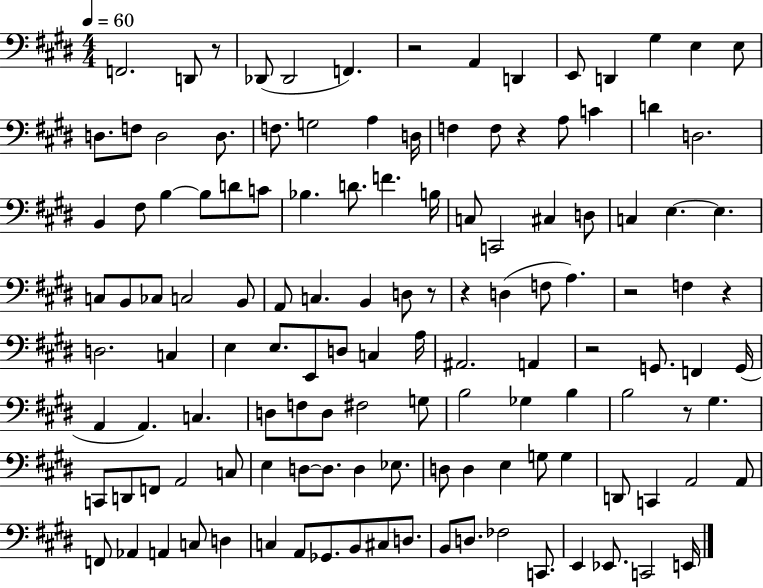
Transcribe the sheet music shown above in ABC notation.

X:1
T:
M:4/4
L:1/8
Q:1/4=60
K:E clef=bass
=F,,6 =D,, z | (_D,, _D,,4 =F,,3) | z4 A,,2 =D,,2 | E,, =D,,2 G,2 E,2 E, |
=D,3/2 =F, =D,4 =D,3/2 | =F,3/2 =G,4 A,2 =D,/2 | =F,2 =F, z2 A, =C2 | =D2 =D,6 |
B,,2 F, B,2- B, =D =C | _B,3 =D3/2 =F3 =B,/2 | =C, =C,,4 ^C,2 =D, | =C,2 E,3- E,3 |
=C, B,, _C, =C,4 B,, | A,, =C,3 B,,2 =D, z | z2 (=D,2 =F, A,3) | z4 =F,2 z2 |
=D,6 =C,2 | E,2 E,3/2 E,, =D, =C,2 A,/2 | ^A,,6 =A,,2 | z4 =G,,3/2 =F,,2 (=G,,/2 |
A,,2 A,,3) =C,3 | =D, =F, =D, ^F,4 =G, | B,4 _G,2 B,2 | B,4 z G,3 |
=C,, =D,, =F,, A,,4 =C, | E,2 =D,- =D,3/2 =D,2 _E,3/2 | =D, =D,2 E,2 =G, =G,2 | =D,, =C,,2 A,,4 A,, |
=F,, _A,,2 =A,,2 =C, =D,2 | =C,2 A,, _G,,3/2 B,, ^C, =D,3/2 | B,, =D,3/2 _F,4 =C,,3/2 | E,,2 _E,,3/2 =C,,4 =E,,/2 |]